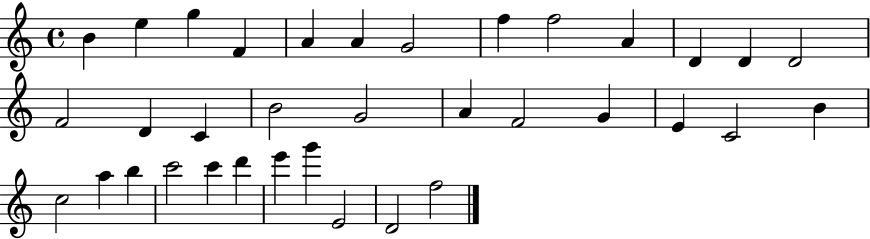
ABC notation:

X:1
T:
M:C
L:1/8
K:C
B2 e2 g2 F2 | A2 A2 G4 | f2 f4 A2 | D2 D2 D4 |
F4 D2 C2 | B4 G4 | A2 F4 G2 | E2 C4 B2 |
c4 a2 b2 | c'4 c'2 d'2 | e'2 g'2 E4 | D4 f4 |]